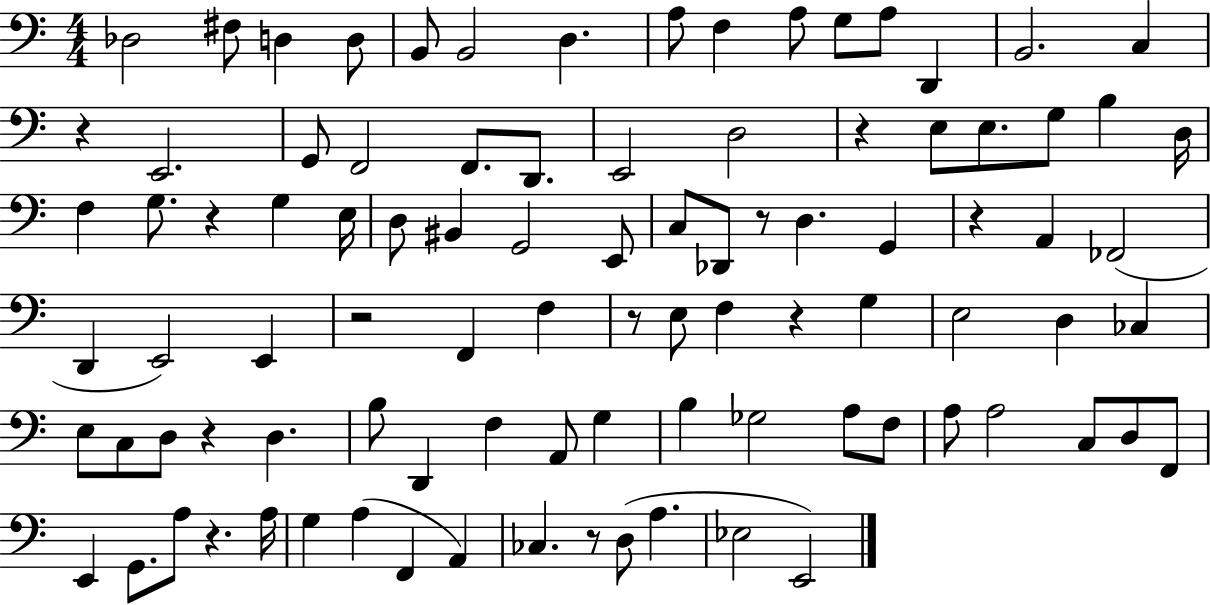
X:1
T:
M:4/4
L:1/8
K:C clef=bass
_D,4 ^F, =D,2 =D, | B,, B,,4 D,3 | A, F,2 A, G, A, D,,2 | B,,6 C,2 |
z2 E,,6 | G,, F,,4 F,,3/2 D,,3/2 | E,,4 D,4 | z2 E, E,3/2 G, B,2 D,/2 |
F,2 G,3/2 z2 G,2 E,/2 | D, ^B,,2 G,,4 E,, | C, _D,, z =D,3 G,,2 | z2 A,,2 (_F,,4 |
D,,2 E,,4) E,,2 | z4 F,,2 F,2 | z E, F,2 z2 G,2 | E,4 D,2 _C,2 |
E, C, D, z2 D,3 | B, D,,2 F,2 A,, G,2 | B,2 _G,4 A, F, | A, A,4 C, D, F,, |
E,,2 G,,3/2 A, z3 A,/2 | G,2 (A,2 F,,2 A,,2) | _C,3 z (D, A,3 | _E,4 =E,,4) |]